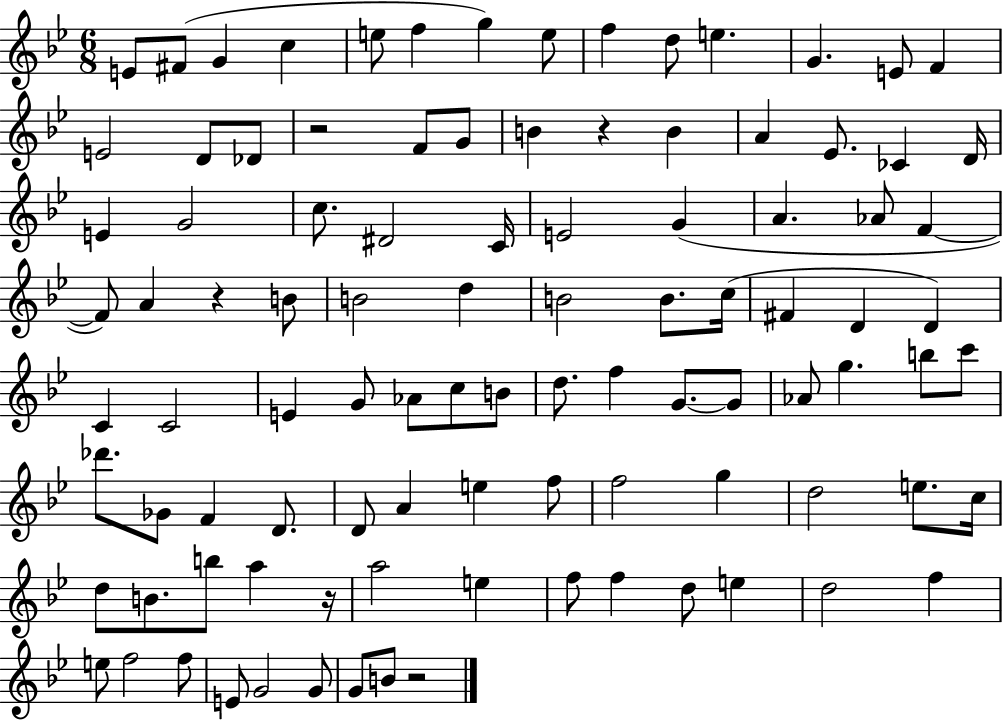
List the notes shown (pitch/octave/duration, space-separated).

E4/e F#4/e G4/q C5/q E5/e F5/q G5/q E5/e F5/q D5/e E5/q. G4/q. E4/e F4/q E4/h D4/e Db4/e R/h F4/e G4/e B4/q R/q B4/q A4/q Eb4/e. Cb4/q D4/s E4/q G4/h C5/e. D#4/h C4/s E4/h G4/q A4/q. Ab4/e F4/q F4/e A4/q R/q B4/e B4/h D5/q B4/h B4/e. C5/s F#4/q D4/q D4/q C4/q C4/h E4/q G4/e Ab4/e C5/e B4/e D5/e. F5/q G4/e. G4/e Ab4/e G5/q. B5/e C6/e Db6/e. Gb4/e F4/q D4/e. D4/e A4/q E5/q F5/e F5/h G5/q D5/h E5/e. C5/s D5/e B4/e. B5/e A5/q R/s A5/h E5/q F5/e F5/q D5/e E5/q D5/h F5/q E5/e F5/h F5/e E4/e G4/h G4/e G4/e B4/e R/h